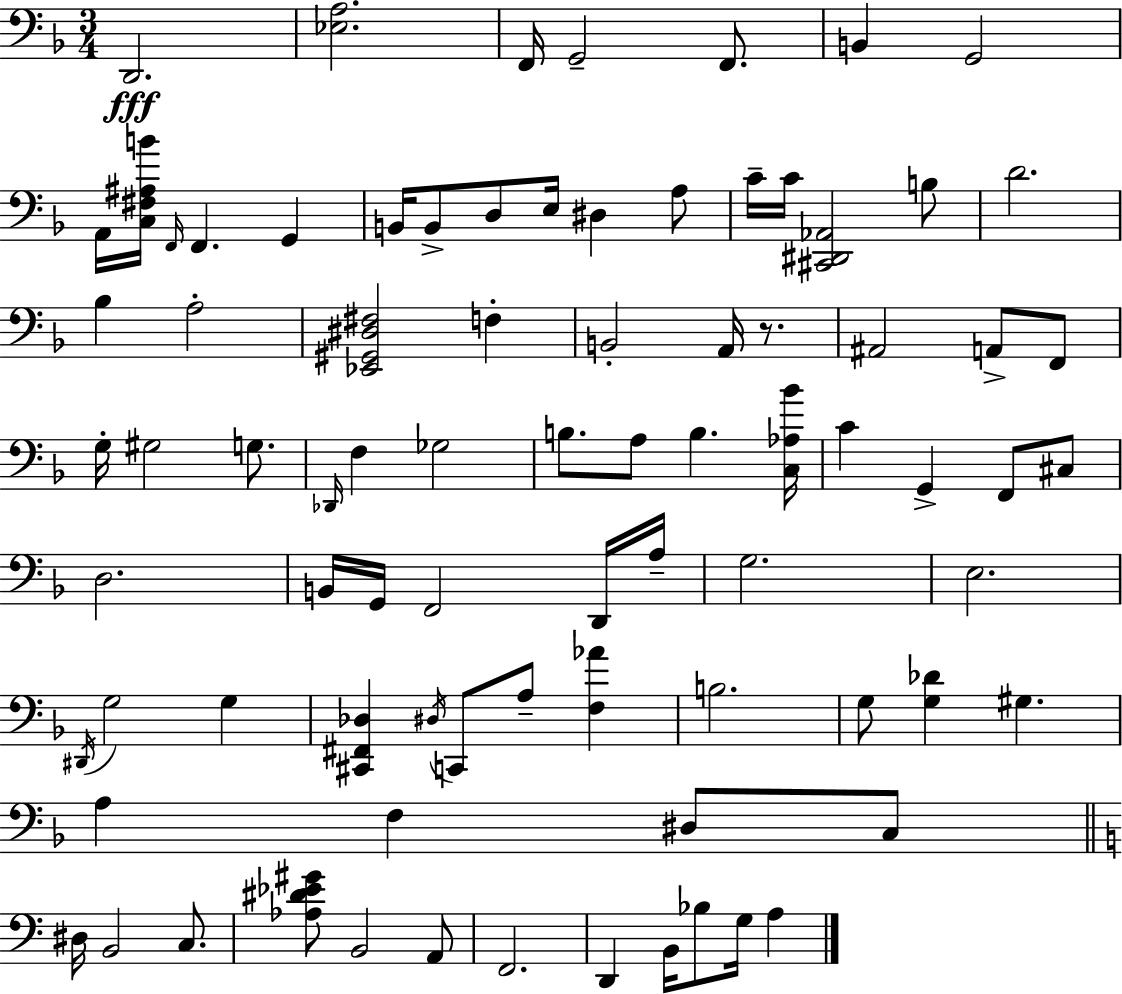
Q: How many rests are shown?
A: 1